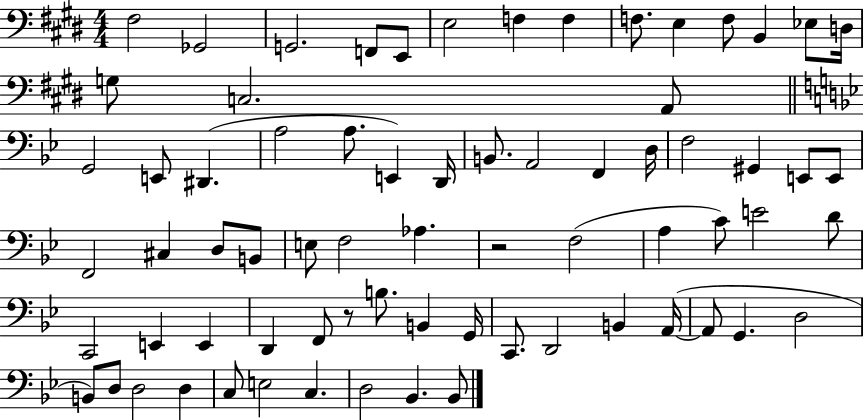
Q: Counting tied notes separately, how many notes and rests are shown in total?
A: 71